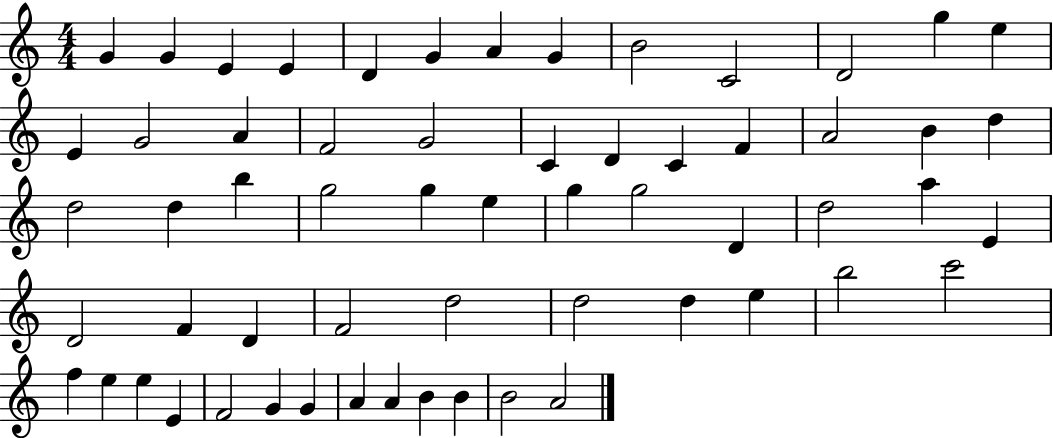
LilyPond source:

{
  \clef treble
  \numericTimeSignature
  \time 4/4
  \key c \major
  g'4 g'4 e'4 e'4 | d'4 g'4 a'4 g'4 | b'2 c'2 | d'2 g''4 e''4 | \break e'4 g'2 a'4 | f'2 g'2 | c'4 d'4 c'4 f'4 | a'2 b'4 d''4 | \break d''2 d''4 b''4 | g''2 g''4 e''4 | g''4 g''2 d'4 | d''2 a''4 e'4 | \break d'2 f'4 d'4 | f'2 d''2 | d''2 d''4 e''4 | b''2 c'''2 | \break f''4 e''4 e''4 e'4 | f'2 g'4 g'4 | a'4 a'4 b'4 b'4 | b'2 a'2 | \break \bar "|."
}